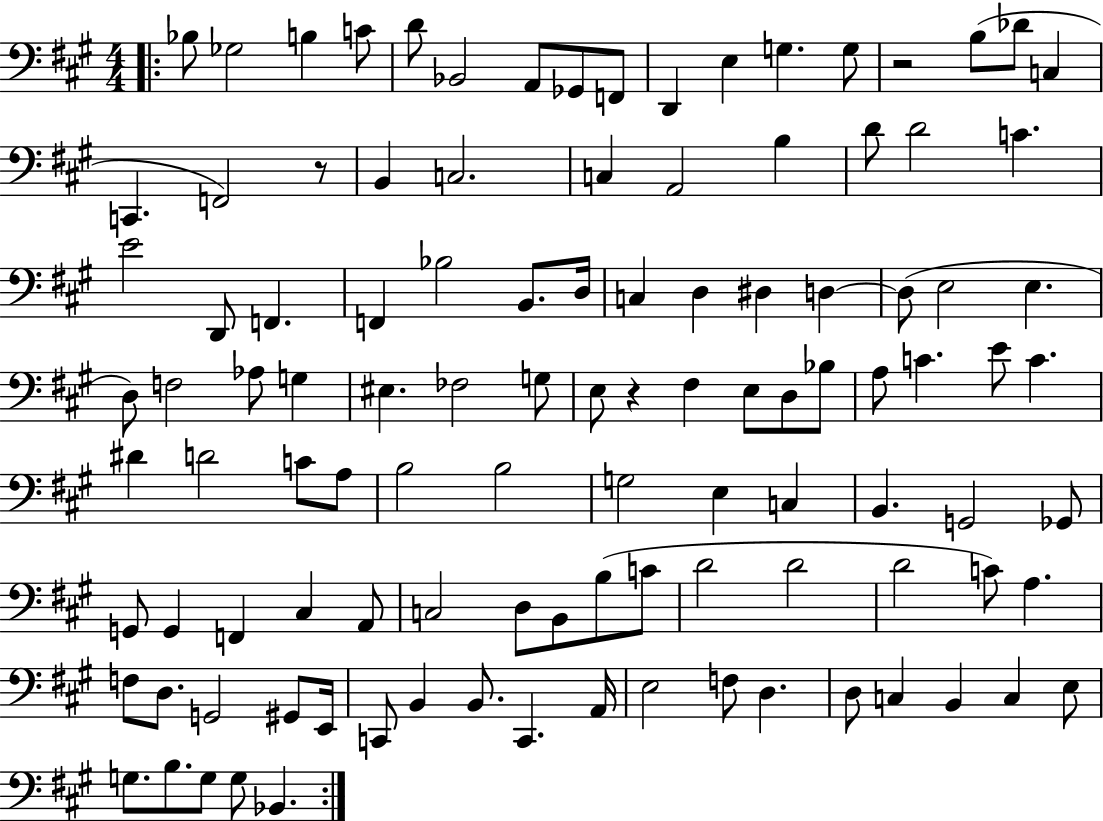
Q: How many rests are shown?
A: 3